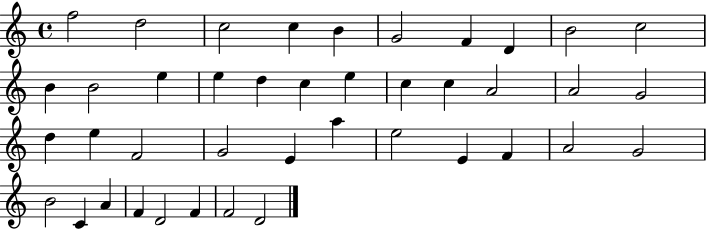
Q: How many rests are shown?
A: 0